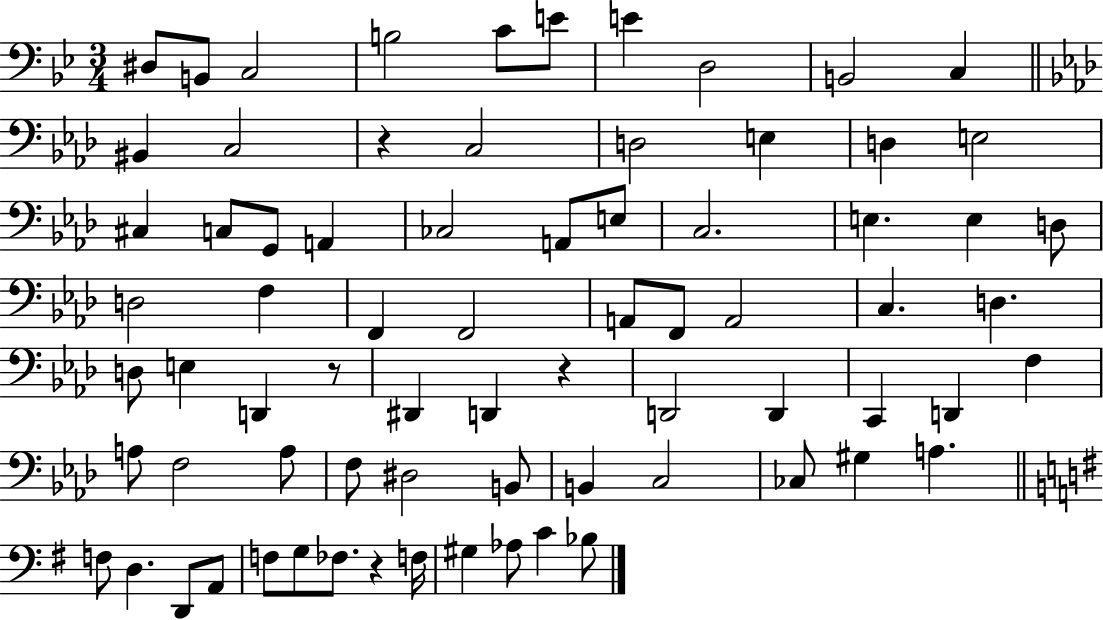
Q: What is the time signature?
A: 3/4